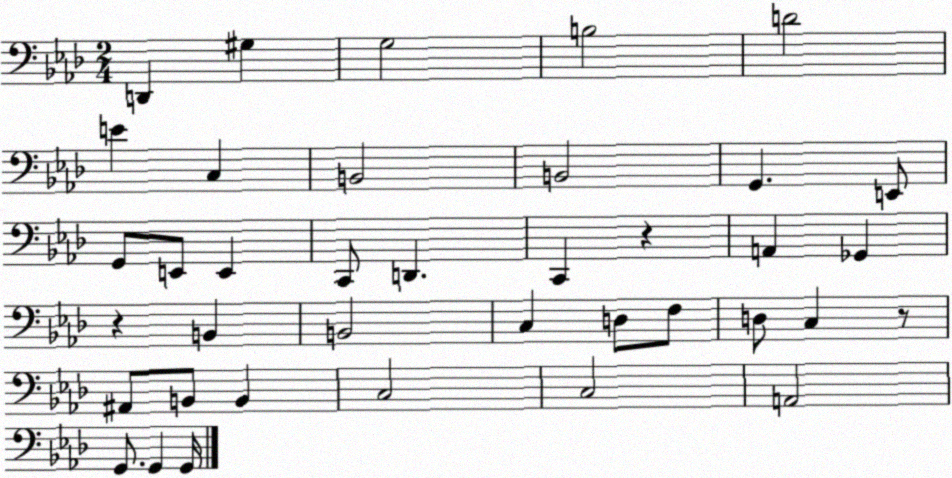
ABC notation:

X:1
T:
M:2/4
L:1/8
K:Ab clef=bass
=D,,2 ^G,2 | G,4 | =B,4 | =D4 |
=E2 C,2 | =B,,4 | =B,,4 | G,,3 =E,, |
G,, =E,, =E,,2 | C,, =D,,3 | C,,2 z2 | =A,,2 _G,,2 |
z2 =B,,2 | =B,,4 | C,2 =D, F, | =D, C,2 z |
^A,, =B,, =B,,2 | C,4 | C,4 | =A,,4 |
G,,3/2 G,,2 G,,/2 |]